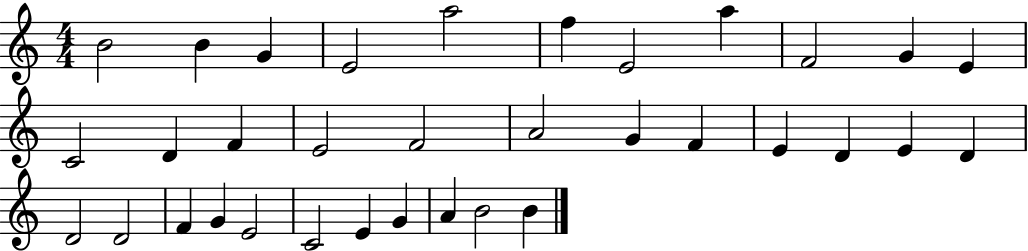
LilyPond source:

{
  \clef treble
  \numericTimeSignature
  \time 4/4
  \key c \major
  b'2 b'4 g'4 | e'2 a''2 | f''4 e'2 a''4 | f'2 g'4 e'4 | \break c'2 d'4 f'4 | e'2 f'2 | a'2 g'4 f'4 | e'4 d'4 e'4 d'4 | \break d'2 d'2 | f'4 g'4 e'2 | c'2 e'4 g'4 | a'4 b'2 b'4 | \break \bar "|."
}